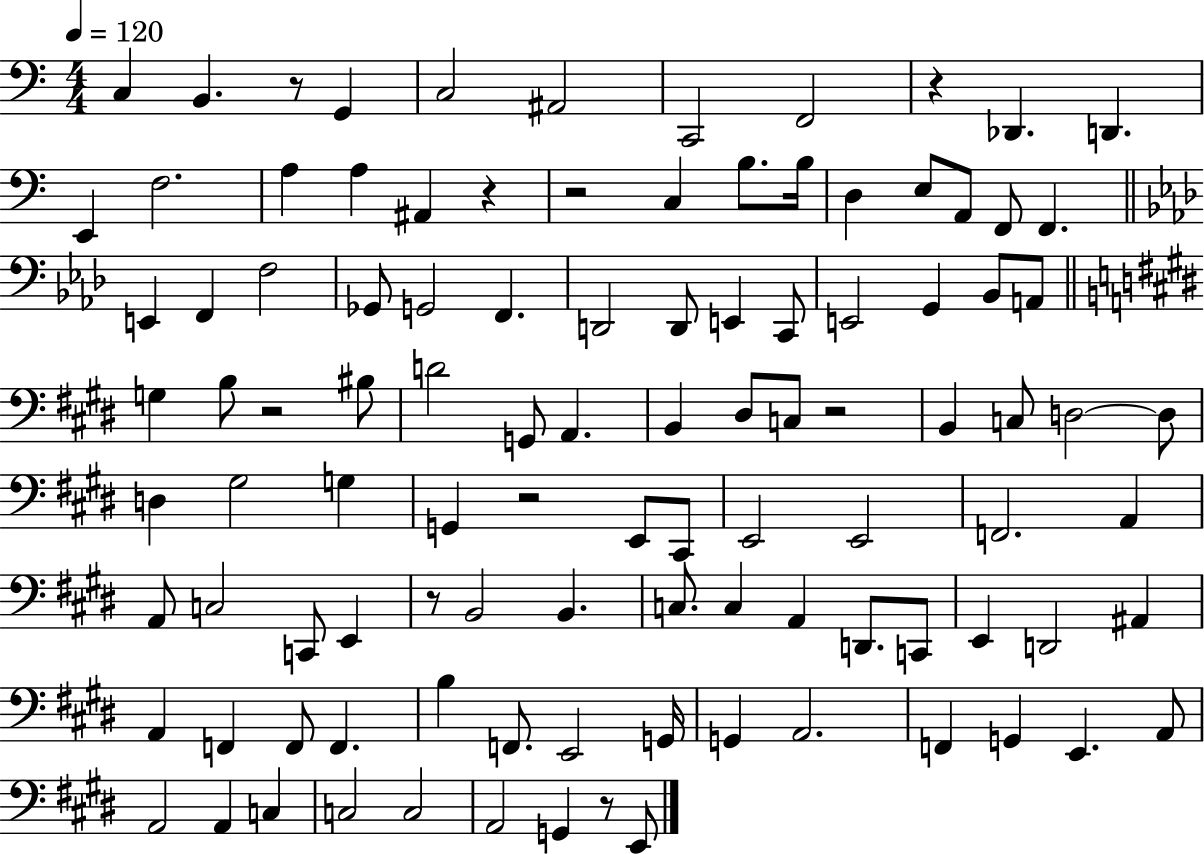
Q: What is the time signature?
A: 4/4